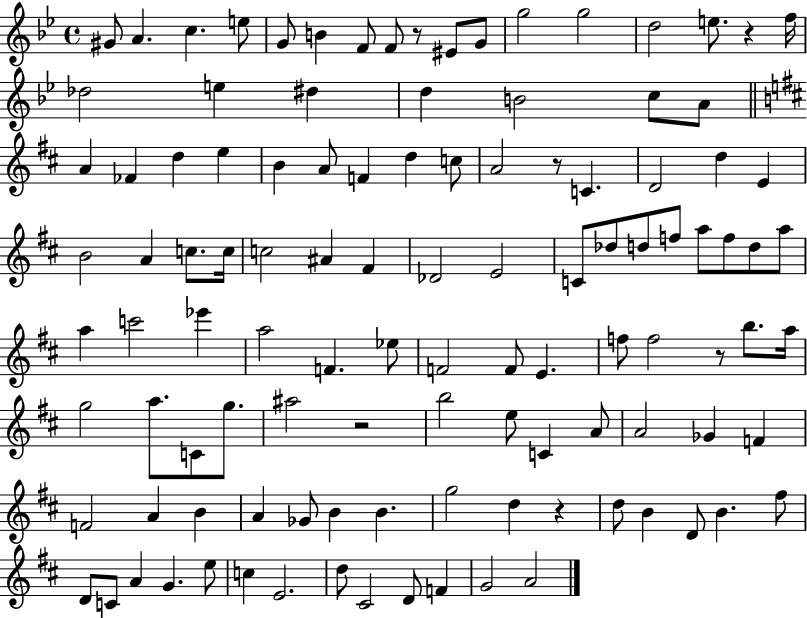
X:1
T:
M:C
L:1/8
K:Bb
^G A3 c3 =e | G =B2 F F z ^E G | g4 g4 | d4 =e3/2 z2 f/2 |
_d4 =e2 ^d2 | d2 =B4 c A ||
K:D
A2 _F2 d2 e2 | B2 A =F2 d2 =c | A4 z =C3 | D4 d2 E2 |
B4 A2 =c3/2 =c/2 | =c4 ^A2 F2 | _D4 E4 | =C _d =d =f a =f =d a |
a2 =c'4 _e'2 | a4 =F3 _e | =F4 =F E3 | =f =f4 z b3/2 a/2 |
g4 a3/2 =C g3/2 | ^a4 z4 | b4 e =C2 A | A4 _G2 =F2 |
=F4 A2 B2 | A2 _G B2 B3 | g4 d2 z2 | d B2 D B3 f |
D =C A2 G3 e | =c2 E6 | d C4 D =F2 | G4 A4 |]